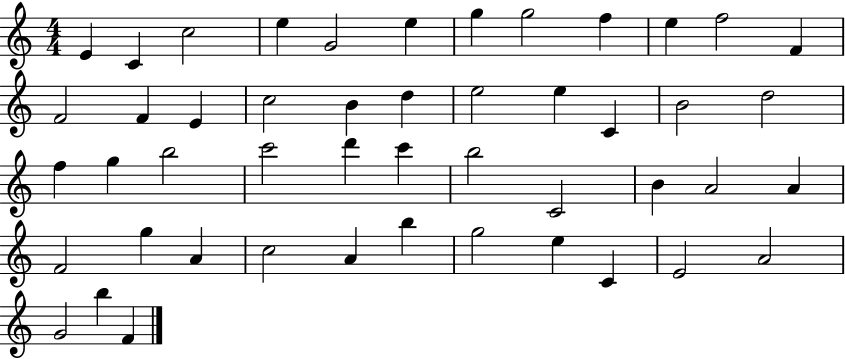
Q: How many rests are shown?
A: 0